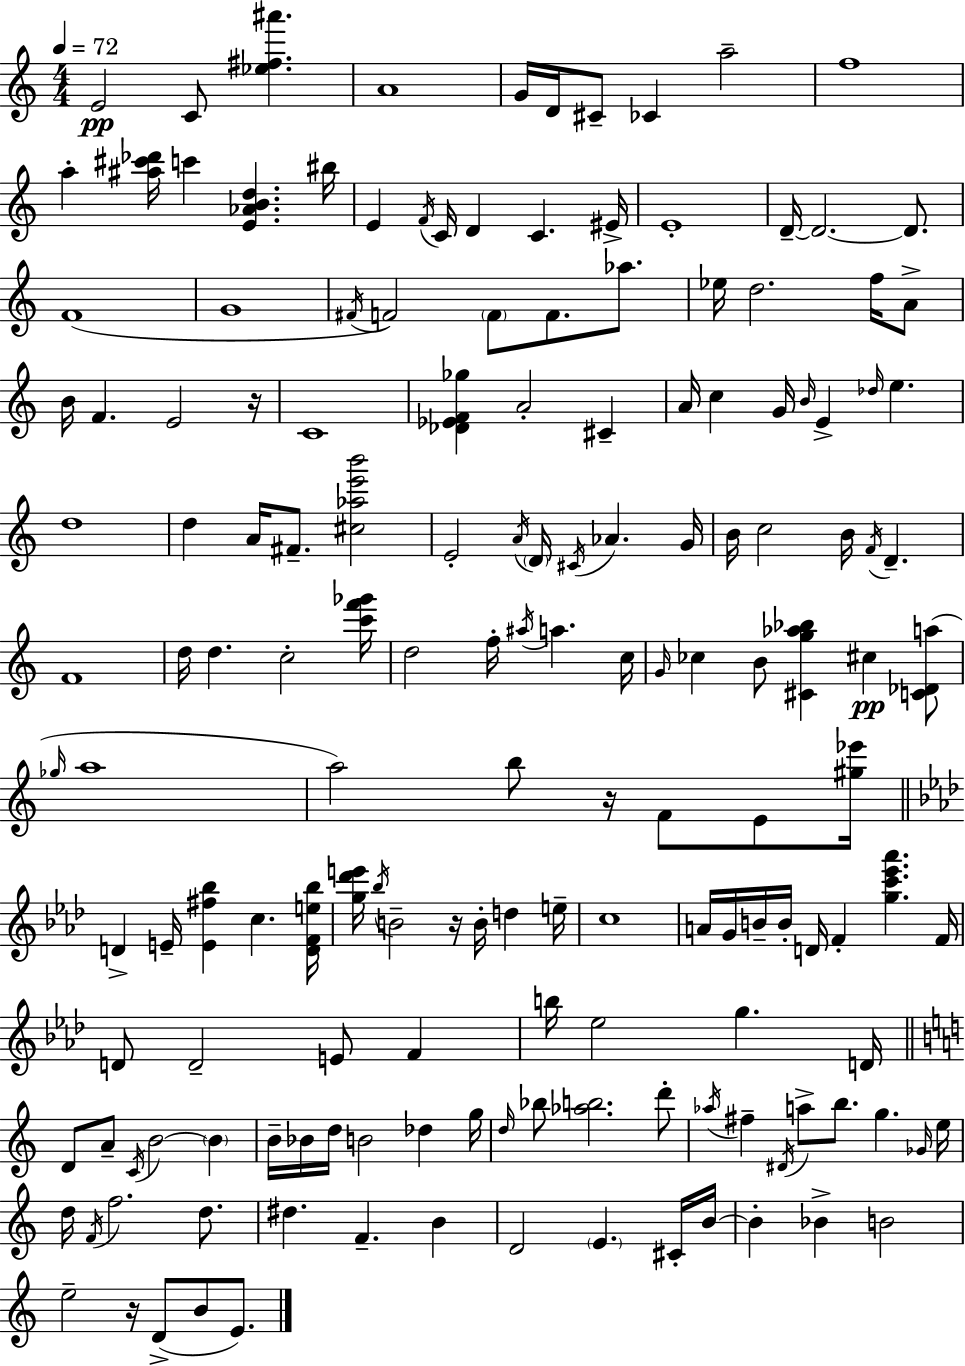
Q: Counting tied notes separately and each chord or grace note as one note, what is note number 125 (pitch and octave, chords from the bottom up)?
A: D5